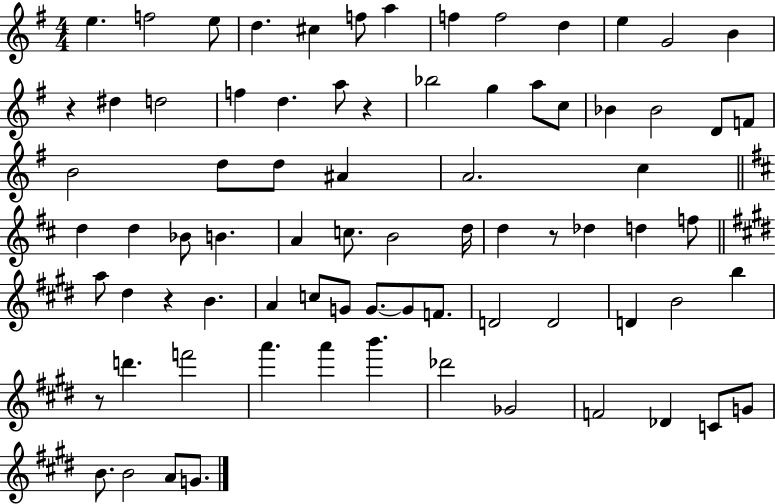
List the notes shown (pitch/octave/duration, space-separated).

E5/q. F5/h E5/e D5/q. C#5/q F5/e A5/q F5/q F5/h D5/q E5/q G4/h B4/q R/q D#5/q D5/h F5/q D5/q. A5/e R/q Bb5/h G5/q A5/e C5/e Bb4/q Bb4/h D4/e F4/e B4/h D5/e D5/e A#4/q A4/h. C5/q D5/q D5/q Bb4/e B4/q. A4/q C5/e. B4/h D5/s D5/q R/e Db5/q D5/q F5/e A5/e D#5/q R/q B4/q. A4/q C5/e G4/e G4/e. G4/e F4/e. D4/h D4/h D4/q B4/h B5/q R/e D6/q. F6/h A6/q. A6/q B6/q. Db6/h Gb4/h F4/h Db4/q C4/e G4/e B4/e. B4/h A4/e G4/e.